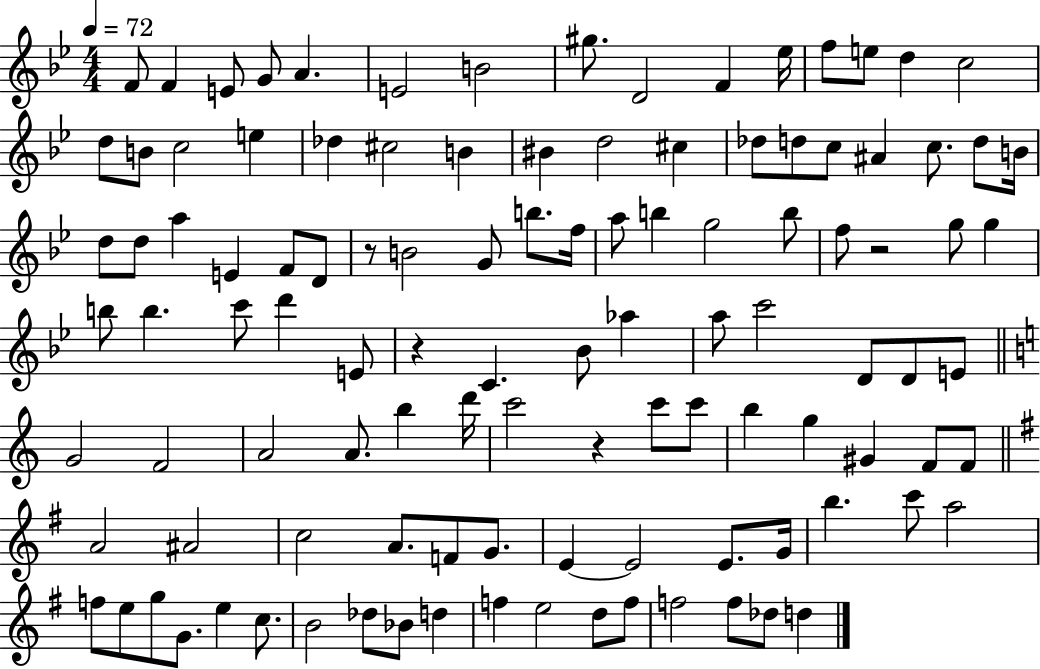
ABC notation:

X:1
T:
M:4/4
L:1/8
Q:1/4=72
K:Bb
F F2 =E G A3 | =E4 =B4 | ^g3/2 D4 F2 e/2 | f =e d2 c4 |
d =B c4 =e2 | _d2 ^c4 =B2 | ^B2 d4 ^c2 | _d =d c ^A2 c3/2 =d =B/2 |
d d a2 =E2 F D | z =B4 G =b3/2 f/2 | a =b2 g4 =b | f z4 g g2 |
=b =b3 c' d'2 =E | z2 C3 B _a2 | a c'4 D D =E ||
K:C
G4 F4 | A4 A3/2 b2 d'/2 | c'4 z2 c' c' | b2 g2 ^G2 F F ||
K:Em
A4 ^A4 | c4 A3/2 =F G3/2 | E2- E4 E3/2 G/2 | b3 c' a4 |
=f e g G3/2 e2 c3/2 | B4 _d _B =d2 | =f2 e4 d =f | =f4 =f _d =d2 |]